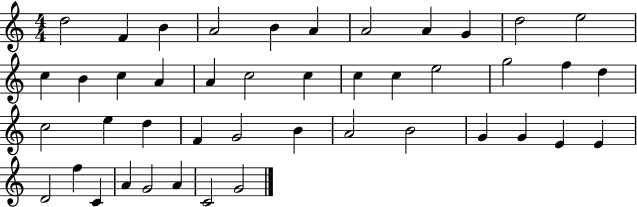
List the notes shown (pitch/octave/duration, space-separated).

D5/h F4/q B4/q A4/h B4/q A4/q A4/h A4/q G4/q D5/h E5/h C5/q B4/q C5/q A4/q A4/q C5/h C5/q C5/q C5/q E5/h G5/h F5/q D5/q C5/h E5/q D5/q F4/q G4/h B4/q A4/h B4/h G4/q G4/q E4/q E4/q D4/h F5/q C4/q A4/q G4/h A4/q C4/h G4/h